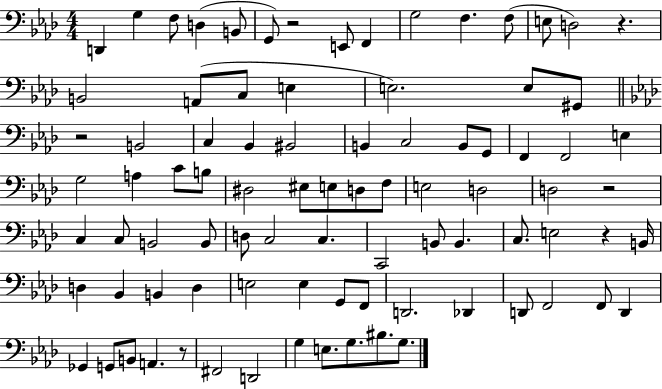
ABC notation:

X:1
T:
M:4/4
L:1/8
K:Ab clef=bass
=D,,2 G,2 F, (=D,2 =B,, | G,,) z4 =E,, F,,2 | G,4 F,3 (F, | =E, =D,4) z3 |
=B,,4 (=A,, C, =E,2 | =E,6) =E, ^G,, ||
K:Ab clef=bass
z4 =B,,4 | C,2 B,,2 ^B,,4 | =B,,2 C,4 =B,, G,, | F,,2 F,,4 =E,2 |
G,4 =A,2 C =B, | ^D,4 ^E, =E, =D, F, | =E,4 =D,4 | =D,4 z4 |
C,2 C, =B,,4 =B,, | =D, C,4 C,3 | C,,4 =B,, =B,,3 | C,3/2 =E,4 z2 =B,,/2 |
=D,2 B,,2 =B,,2 =D,2 | =E,4 =E,2 G,, F,, | =D,,6 _D,,2 | =D,, F,,4 F,, =D,,2 |
_G,,2 =G,, =B,, =A,,3 z | ^F,,4 =D,,4 | G,2 =E,3/2 G,3/2 ^B,3/2 G,3/2 |]